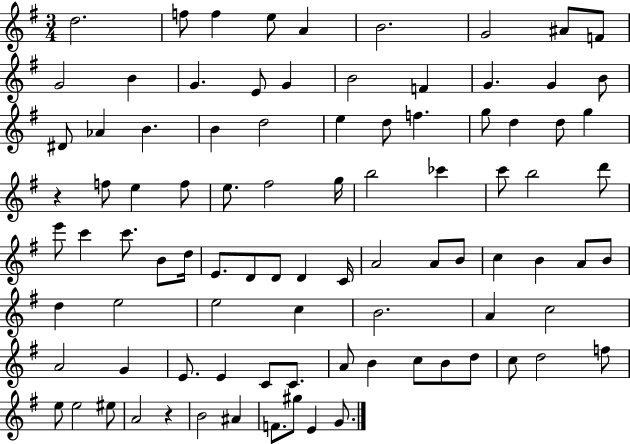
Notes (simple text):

D5/h. F5/e F5/q E5/e A4/q B4/h. G4/h A#4/e F4/e G4/h B4/q G4/q. E4/e G4/q B4/h F4/q G4/q. G4/q B4/e D#4/e Ab4/q B4/q. B4/q D5/h E5/q D5/e F5/q. G5/e D5/q D5/e G5/q R/q F5/e E5/q F5/e E5/e. F#5/h G5/s B5/h Cb6/q C6/e B5/h D6/e E6/e C6/q C6/e. B4/e D5/s E4/e. D4/e D4/e D4/q C4/s A4/h A4/e B4/e C5/q B4/q A4/e B4/e D5/q E5/h E5/h C5/q B4/h. A4/q C5/h A4/h G4/q E4/e. E4/q C4/e C4/e. A4/e B4/q C5/e B4/e D5/e C5/e D5/h F5/e E5/e E5/h E#5/e A4/h R/q B4/h A#4/q F4/e. G#5/e E4/q G4/e.